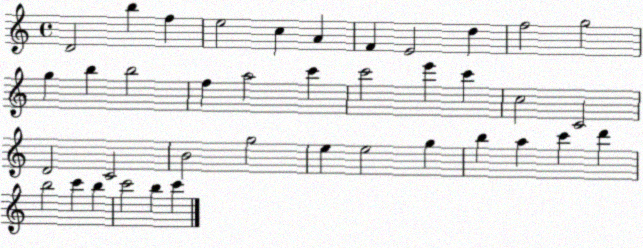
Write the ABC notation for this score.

X:1
T:
M:C
L:1/8
K:C
D4 b2 f2 | e4 c2 A2 | F2 E4 d2 | f4 g4 |
g2 b2 b4 | f2 a4 c'2 | c'4 e'2 c'2 | c4 C4 |
D4 C4 | B4 g4 | e2 e4 g2 | b2 a2 c'2 d'2 |
b4 c'2 b2 | c'4 b2 c'2 |]